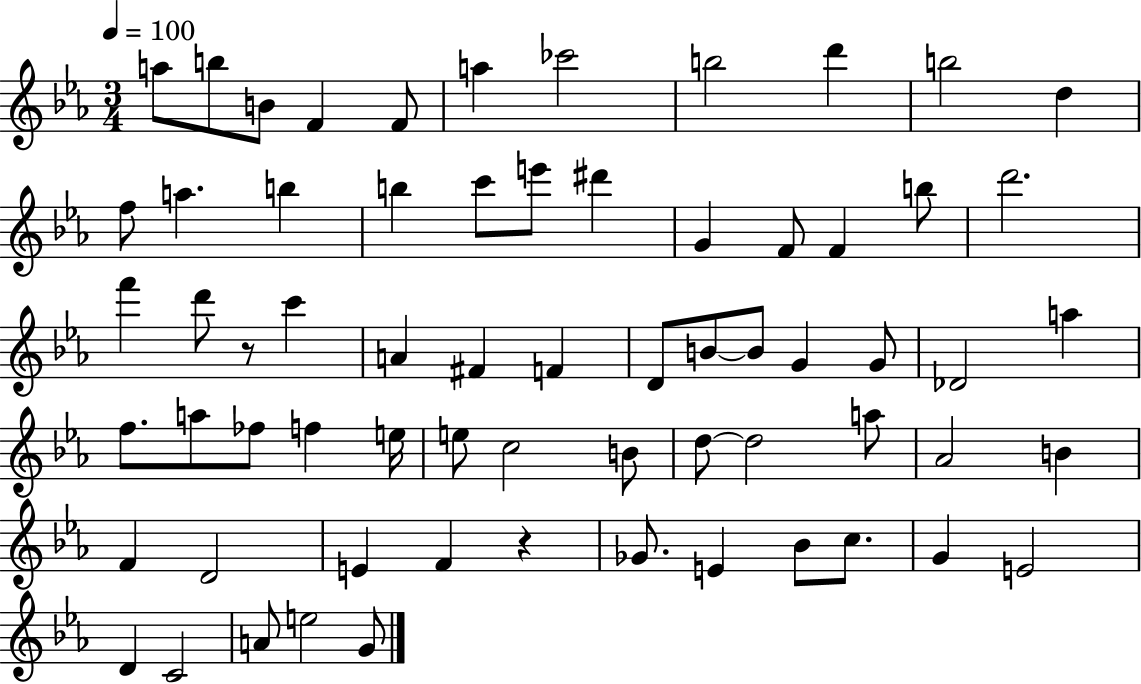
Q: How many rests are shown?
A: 2